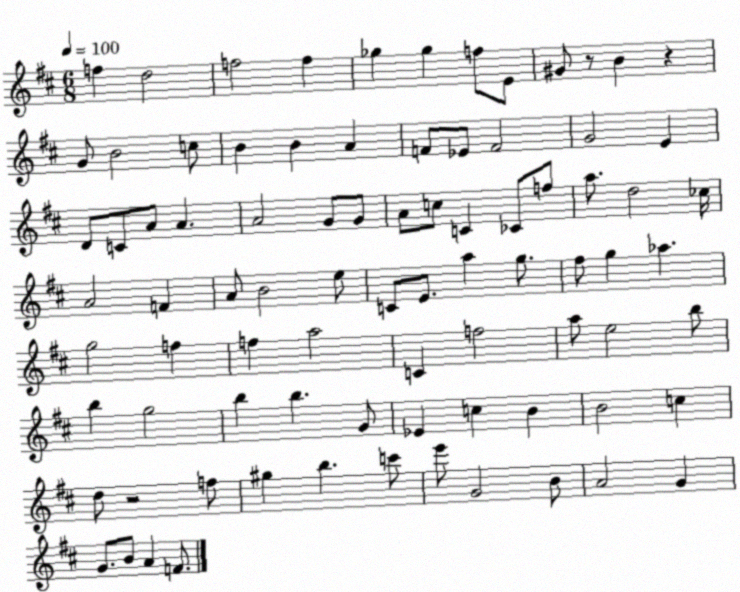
X:1
T:
M:6/8
L:1/8
Q:1/4=100
K:D
=f2 d4 | =f4 =f2 | _g2 _g2 =f E | ^G z B2 z2 |
G B4 =c | B2 B2 A2 | =F _E =F4 | G4 E2 |
D =C A A3 | A4 G G | A =c =C2 _C =f | a3/2 d4 _c/2 |
A4 =F2 | A B4 e | =C E3/2 a2 g3/2 | f g2 _a3 |
g4 =f2 | =f2 a4 | =C2 =f4 | a e4 b |
b2 g4 | b2 b3 G | _E2 =c2 B2 | B4 =c2 |
d z4 =f | ^g2 b3 =c' | e' G4 B | A4 G2 |
G3/2 B A2 =F3/2 |]